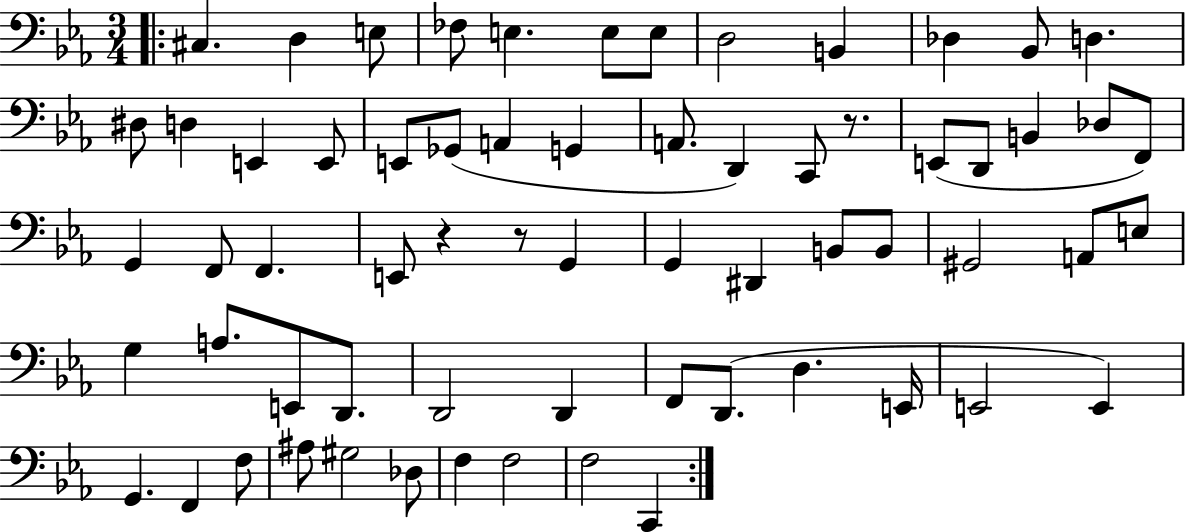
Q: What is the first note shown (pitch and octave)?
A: C#3